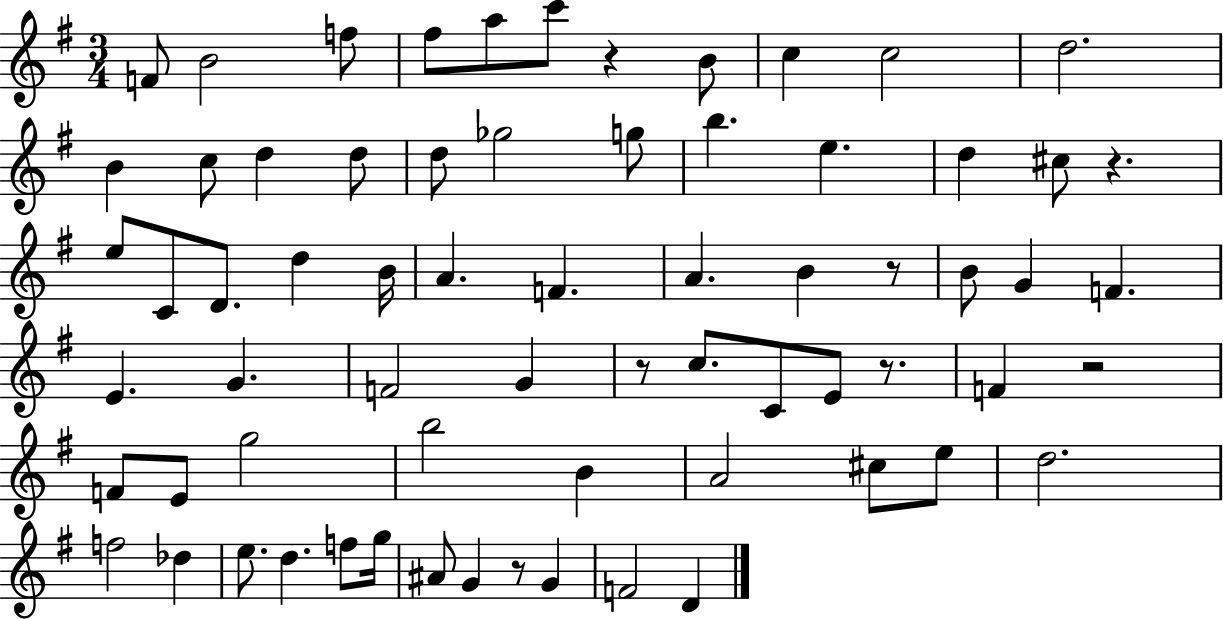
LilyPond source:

{
  \clef treble
  \numericTimeSignature
  \time 3/4
  \key g \major
  f'8 b'2 f''8 | fis''8 a''8 c'''8 r4 b'8 | c''4 c''2 | d''2. | \break b'4 c''8 d''4 d''8 | d''8 ges''2 g''8 | b''4. e''4. | d''4 cis''8 r4. | \break e''8 c'8 d'8. d''4 b'16 | a'4. f'4. | a'4. b'4 r8 | b'8 g'4 f'4. | \break e'4. g'4. | f'2 g'4 | r8 c''8. c'8 e'8 r8. | f'4 r2 | \break f'8 e'8 g''2 | b''2 b'4 | a'2 cis''8 e''8 | d''2. | \break f''2 des''4 | e''8. d''4. f''8 g''16 | ais'8 g'4 r8 g'4 | f'2 d'4 | \break \bar "|."
}